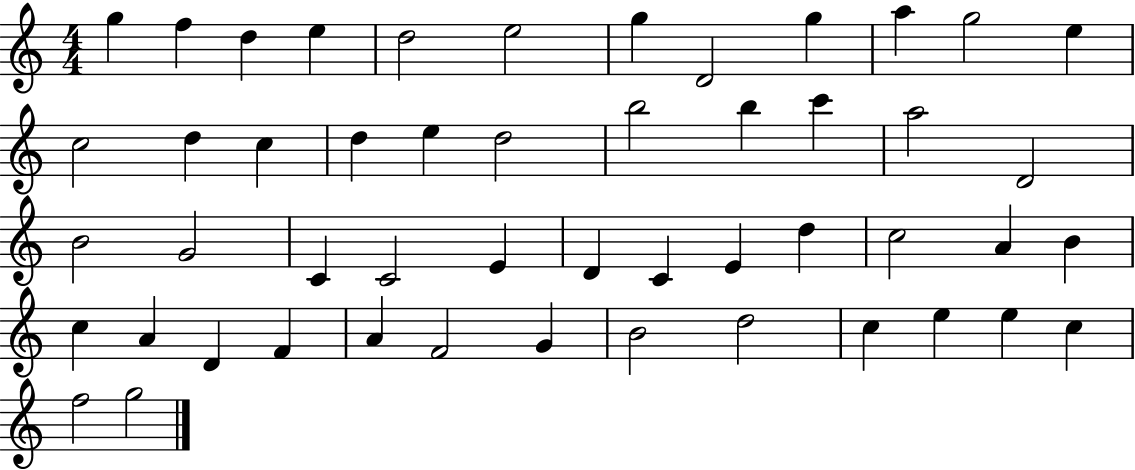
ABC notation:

X:1
T:
M:4/4
L:1/8
K:C
g2 f2 d2 e2 | d4 e4 | g2 D4 g2 | a2 g4 e2 |
c4 d2 c2 | d2 e2 d4 | b4 b2 c'2 | a4 D4 |
B4 G4 | C2 C4 E2 | D2 C2 E2 d2 | c4 A2 B2 |
c2 A2 D2 F2 | A2 F4 G2 | B4 d4 | c2 e2 e2 c2 |
f4 g4 |]